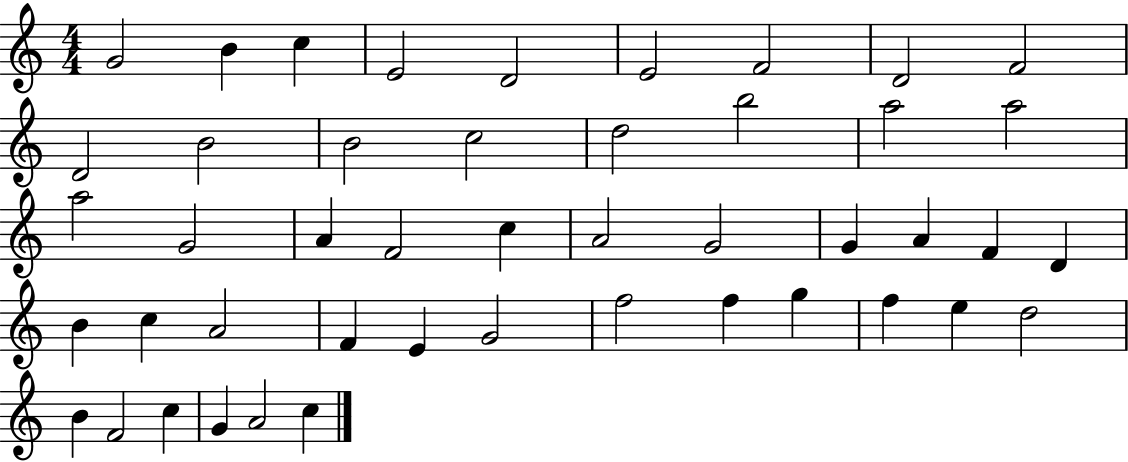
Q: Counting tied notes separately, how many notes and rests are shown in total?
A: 46